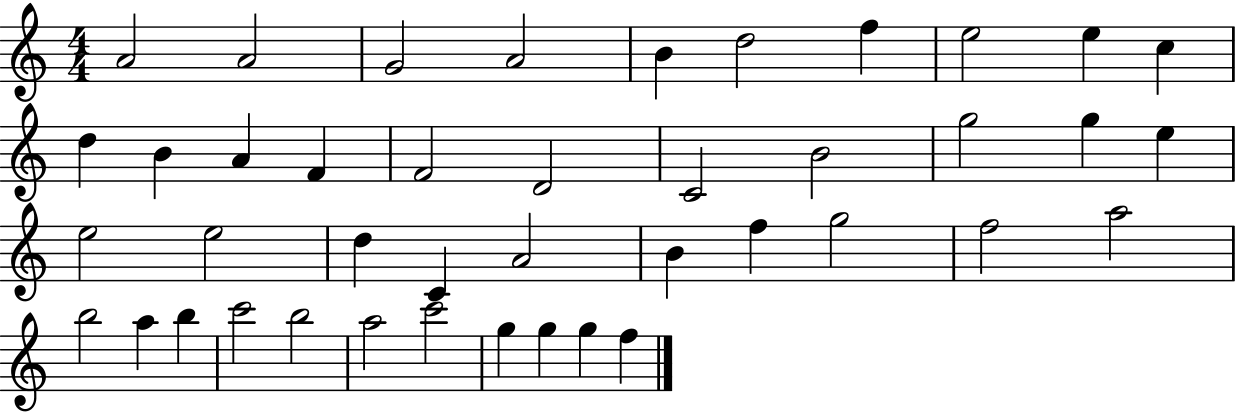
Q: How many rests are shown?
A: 0